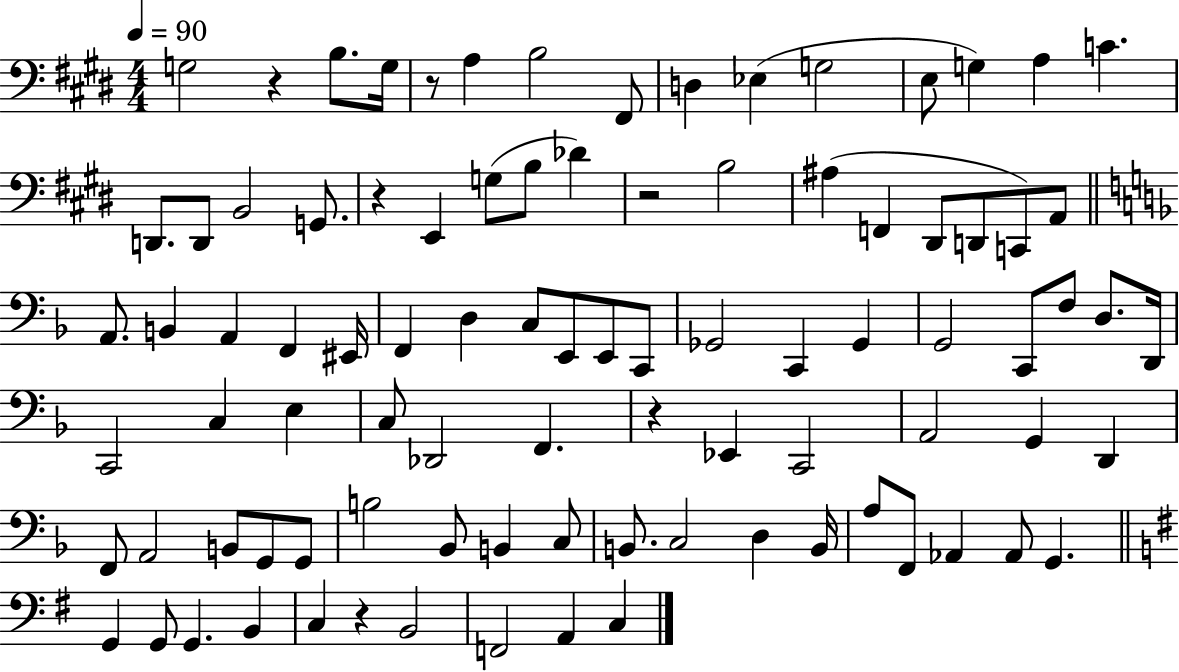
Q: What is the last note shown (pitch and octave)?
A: C3